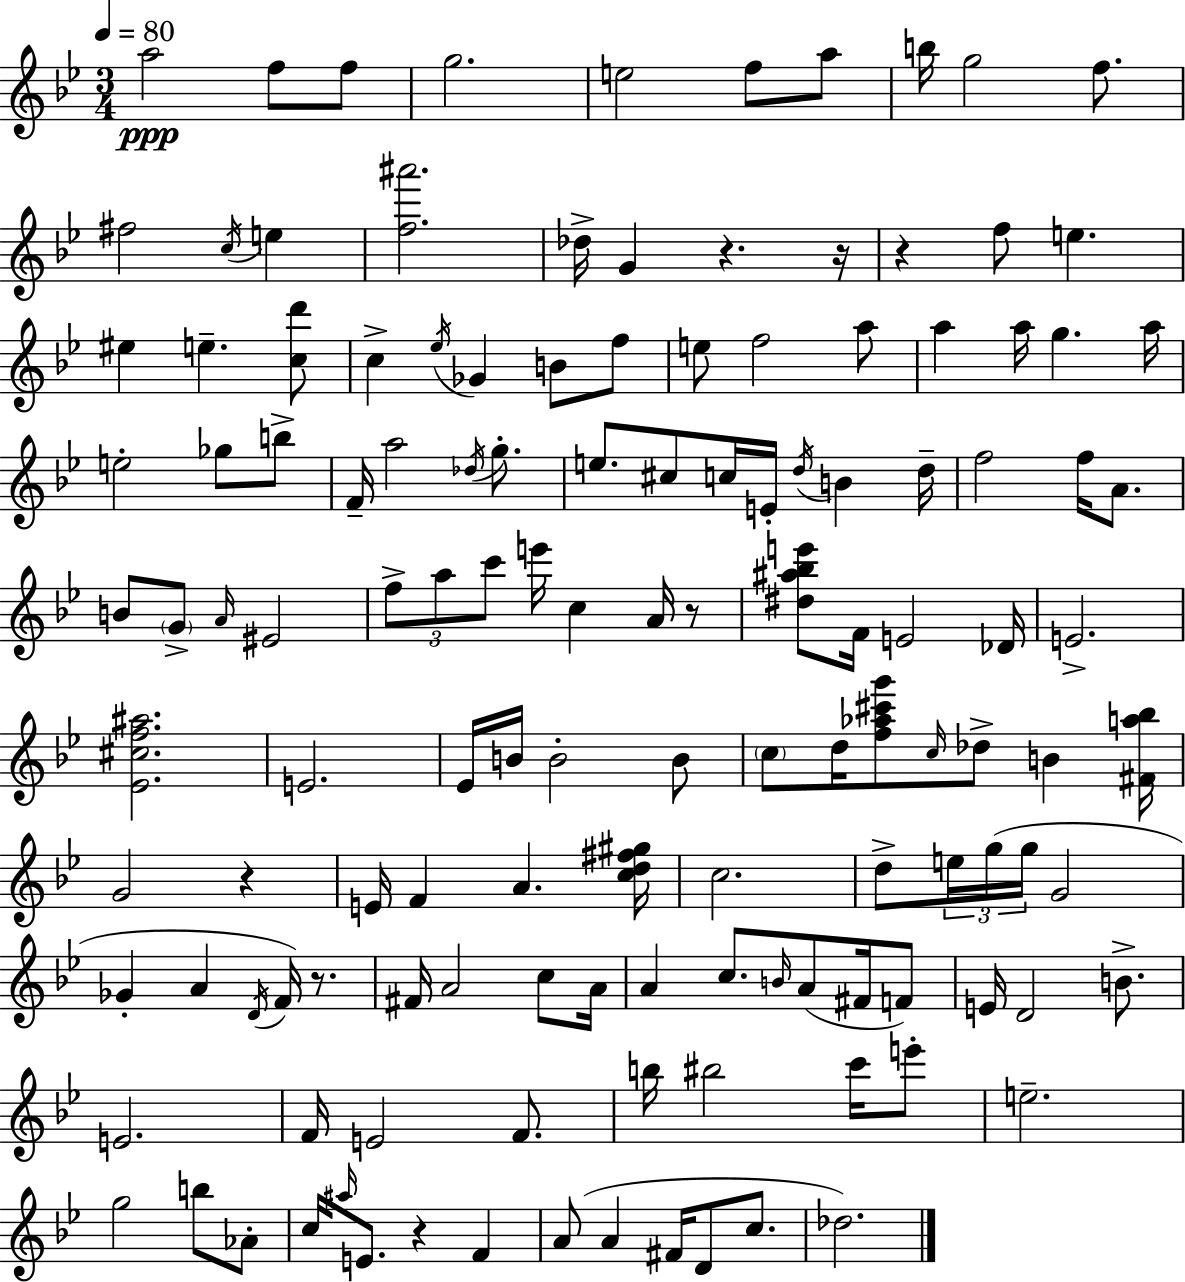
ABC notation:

X:1
T:
M:3/4
L:1/8
Q:1/4=80
K:Bb
!ppp!a4 f f | g6 | =e4 f a | =b/2 g4 f3/2 |
^f4 {/c/2} =e2 | [f^a']6 | !accent!_d/2 G2 z3 z/2 | z2 f =e3 |
^e2 !tenuto!=e3 [cd'] | !accent!c2 {/e/2} _G2 =B f | =e f4 a | a2 a/2 g3 a/2 |
.=e4 _g !accent!=b | !tenuto!F/2 a4 {/_d/2} .g3/2 | =e3/2 ^c =c/2 .=E/2 {/d/2} =B2 !tenuto!d/2 | f4 f/2 A3/2 |
=B !accent!G {A/2} ^E4 | (3!accent!f a c' =e'/2 c2 A/2 z | [^d^ab=e'] F/2 =E4 _D/2 | !accent!=E6 |
[E^cf^a]6 | =E6 | E/2 =B/2 .=B4 =B | c d/2 [f_a^c'g'] {=c/2} !accent!_d =B2 [^F=a_b]/2 |
G4 z2 | =E/2 F2 A3 [cd^f^g]/2 | c6 | !accent!d (3=e/2 (g/2 g/2 G4 |
._G2 A2 {/D/2} F/2) z3/2 | ^F/2 A4 c A/2 | A2 c3/2 {=B/2} (A ^F/2 =F) | =E/2 D4 !accent!=B3/2 |
=E6 | F/2 =E4 F3/2 | =b/2 ^b4 c'/2 .=e' | !tenuto!=e6 |
g4 =b ._A | c/2 {^a/2} =E3/2 z2 F2 | (A A2 ^F/2 D c3/2 | _d6) |]